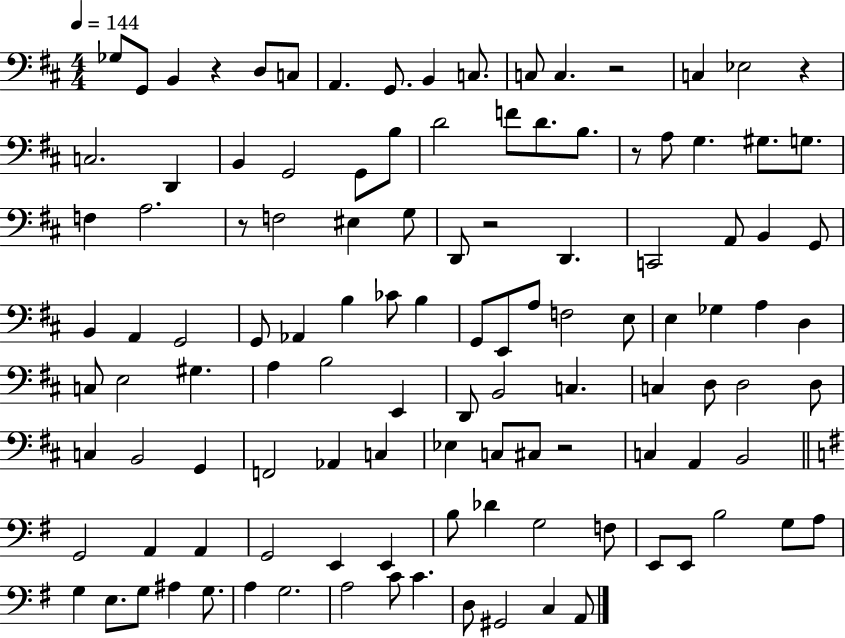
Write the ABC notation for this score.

X:1
T:
M:4/4
L:1/8
Q:1/4=144
K:D clef=bass
_G, =G,, B,,2 z2 D, =C, | A,,3 G,,3/2 B,,2 =C,3/2 | =C, =C,3 z4 | =C,2 _E,4 z2 |
=C,6 D,,2 | B,,2 G,,4 G,, B, | D4 =F D3/2 B,3/2 | z A, G,3 ^G,3/2 =G,3/2 |
=F,2 A,6 | z =F,4 ^E,2 G, | D,, z4 D,,3 | =C,,4 A,, B,,2 G,, |
B,,2 A,,2 G,,4 | G,, _A,,2 B,2 _C B,2 | G,, E,, A, =F,4 E, | E,2 _G,2 A,2 D,2 |
=C, E,4 ^G,3 | A,2 B,4 E,,2 | D,, B,,4 =C,3 | =C,2 D, D,4 D, |
=C,2 B,,4 G,,2 | =F,,4 _A,,2 =C,2 | _E,2 =C, ^C, z4 | =C,2 A,,2 B,,4 ||
K:G clef=bass
G,,4 A,,2 A,,2 | G,,4 E,,2 E,,2 | B, _D2 G,4 =F, | E,, E,, B,4 G, A, |
G,2 E,3/2 G, ^A,2 G,3/2 | A,2 G,6 | A,4 C C3 | D, ^G,,4 C,2 A,, |]